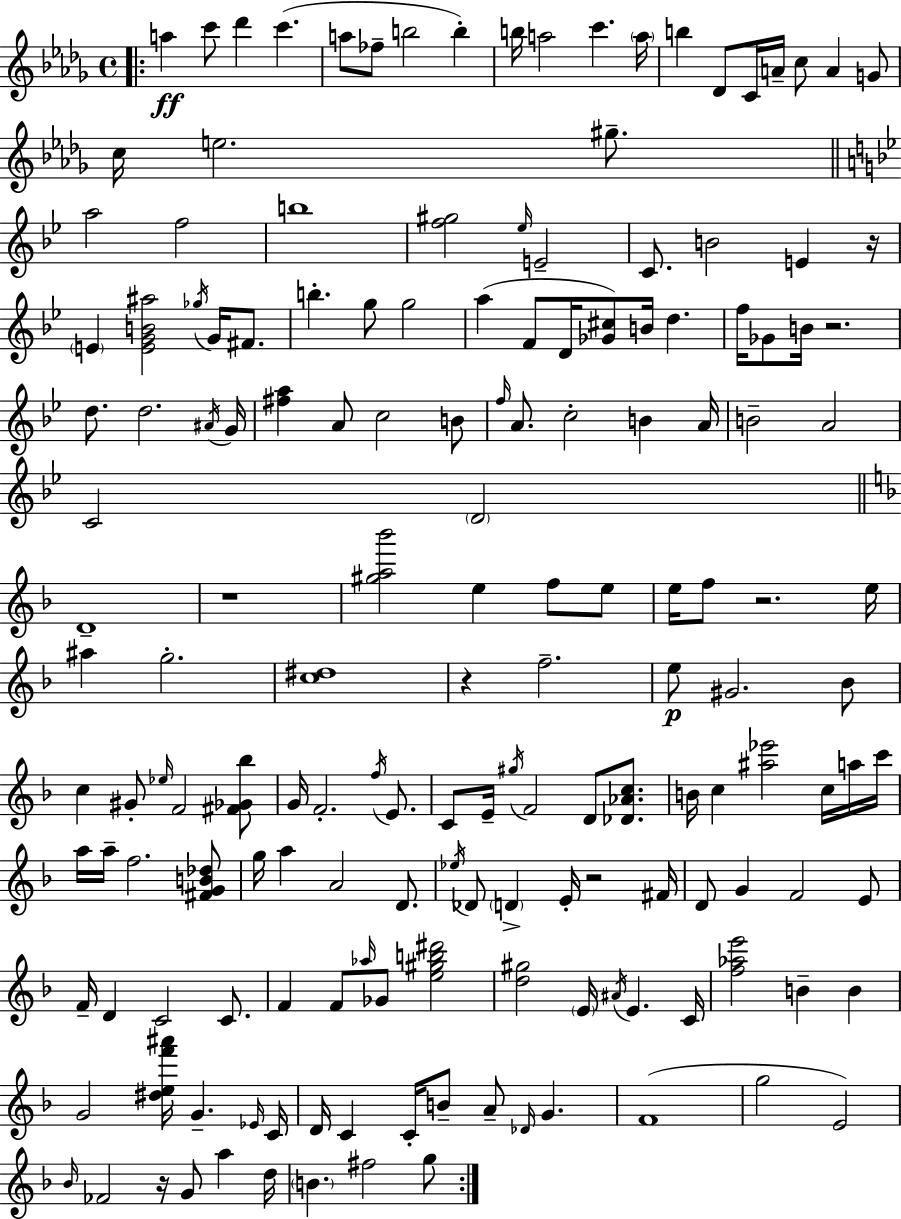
{
  \clef treble
  \time 4/4
  \defaultTimeSignature
  \key bes \minor
  \repeat volta 2 { \bar ".|:" a''4\ff c'''8 des'''4 c'''4.( | a''8 fes''8-- b''2 b''4-.) | b''16 a''2 c'''4. \parenthesize a''16 | b''4 des'8 c'16 a'16-- c''8 a'4 g'8 | \break c''16 e''2. gis''8.-- | \bar "||" \break \key bes \major a''2 f''2 | b''1 | <f'' gis''>2 \grace { ees''16 } e'2-- | c'8. b'2 e'4 r16 | \break \parenthesize e'4 <e' g' b' ais''>2 \acciaccatura { ges''16 } g'16 fis'8. | b''4.-. g''8 g''2 | a''4( f'8 d'16 <ges' cis''>8) b'16 d''4. | f''16 ges'8 b'16 r2. | \break d''8. d''2. \acciaccatura { ais'16 } g'16 | <fis'' a''>4 a'8 c''2 b'8 | \grace { f''16 } a'8. c''2-. b'4 a'16 | b'2-- a'2 | \break c'2 \parenthesize d'2 | \bar "||" \break \key d \minor d'1-- | r1 | <gis'' a'' bes'''>2 e''4 f''8 e''8 | e''16 f''8 r2. e''16 | \break ais''4 g''2.-. | <c'' dis''>1 | r4 f''2.-- | e''8\p gis'2. bes'8 | \break c''4 gis'8-. \grace { ees''16 } f'2 <fis' ges' bes''>8 | g'16 f'2.-. \acciaccatura { f''16 } e'8. | c'8 e'16-- \acciaccatura { gis''16 } f'2 d'8 <des' aes' c''>8. | b'16 c''4 <ais'' ees'''>2 c''16 a''16 c'''16 | \break a''16 a''16-- f''2. <fis' g' b' des''>8 | g''16 a''4 a'2 d'8. | \acciaccatura { ees''16 } des'8 \parenthesize d'4-> e'16-. r2 fis'16 | d'8 g'4 f'2 e'8 | \break f'16-- d'4 c'2 c'8. | f'4 f'8 \grace { aes''16 } ges'8 <e'' gis'' b'' dis'''>2 | <d'' gis''>2 \parenthesize e'16 \acciaccatura { ais'16 } e'4. c'16 | <f'' aes'' e'''>2 b'4-- b'4 | \break g'2 <dis'' e'' f''' ais'''>16 g'4.-- \grace { ees'16 } c'16 | d'16 c'4 c'16-. b'8-- a'8-- \grace { des'16 } g'4. | f'1( | g''2 e'2) | \break \grace { bes'16 } fes'2 r16 g'8 a''4 d''16 | \parenthesize b'4. fis''2 g''8 | }
}